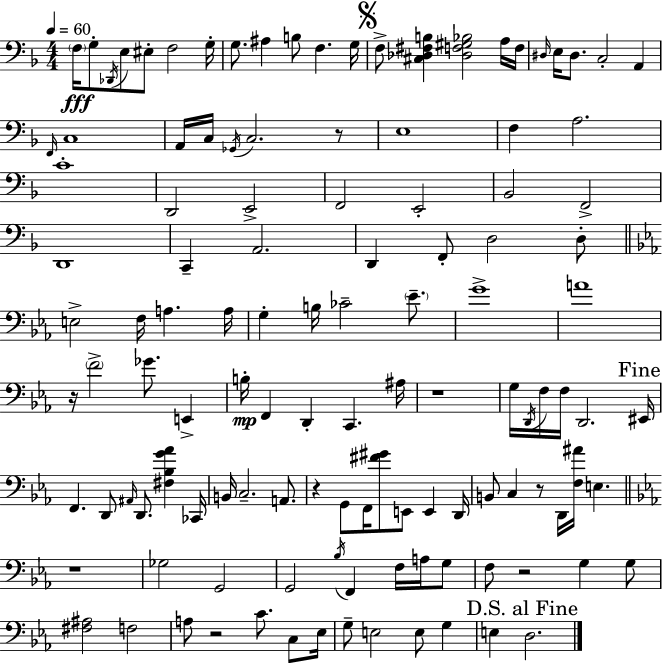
X:1
T:
M:4/4
L:1/8
Q:1/4=60
K:F clef=bass
!fff!F,/2 .G, {/_D,,/2} E, .^E, F,4 .G,/2 | G,3/2 ^A,2 =B, F,3 G,/2 !segno!| !accent!F, [^C,_D,^F,=B,]2 [_D,=F,^G,_B,]4 A,/2 =F,/2 | {^D,/2} E,/2 ^D,3/2 .C,4 A,,2 |
{F,,/2} C,8 | A,,/2 C,/2 {/_G,,/2} C,6 z | E,8 | F,2 A,6 |
.C8 | D,,4 !accent!E,,4 | F,,4 .E,,4 | B,,4 !accent!F,,4 |
D,,8 | !tenuto!C,,2 A,,6 | D,,2 .F,, D,4 .D, ||
K:Cm clef=bass
!accent!=E,4 F,/2 =A,3 =A,/2 | .G,2 =B,/2 !tenuto!_C4 !tenuto!E3/2 | !accent!G8 | =A8 |
z/2 !accent!F4 _G3/2 !accent!=E,,2 | !mp!.=B,/2 F,,2 .D,,2 C,,3 ^A,/2 | z8 | G,/2 {/D,,/2} F,/2 F,/2 D,,6 ^E,,/2 "^Fine"|
F,,3 D,, {^A,,/2} D,,3/2 [^F,B,G_A]2 _C,,/2 | =B,,/2 !tenuto!C,6 =A,,3/2 | z2 G,, F,,/2 [^F^G] =E,, =E,,2 D,,/2 | =B,, C,2 z D,,/2 [F,^A]/2 =E,3 ||
K:Eb clef=bass
z8 | _G,4 =G,,4 | G,,4 {/B,/2} F,,2 F,/2 =A,/2 G, | F, z4 G,2 G, |
[^F,^A,]4 =F,4 | =A, z4 C3/2 C, E,/2 | !tenuto!G, =E,4 =E, G,2 | =E,2 D,6 "^D.S. al Fine"|]